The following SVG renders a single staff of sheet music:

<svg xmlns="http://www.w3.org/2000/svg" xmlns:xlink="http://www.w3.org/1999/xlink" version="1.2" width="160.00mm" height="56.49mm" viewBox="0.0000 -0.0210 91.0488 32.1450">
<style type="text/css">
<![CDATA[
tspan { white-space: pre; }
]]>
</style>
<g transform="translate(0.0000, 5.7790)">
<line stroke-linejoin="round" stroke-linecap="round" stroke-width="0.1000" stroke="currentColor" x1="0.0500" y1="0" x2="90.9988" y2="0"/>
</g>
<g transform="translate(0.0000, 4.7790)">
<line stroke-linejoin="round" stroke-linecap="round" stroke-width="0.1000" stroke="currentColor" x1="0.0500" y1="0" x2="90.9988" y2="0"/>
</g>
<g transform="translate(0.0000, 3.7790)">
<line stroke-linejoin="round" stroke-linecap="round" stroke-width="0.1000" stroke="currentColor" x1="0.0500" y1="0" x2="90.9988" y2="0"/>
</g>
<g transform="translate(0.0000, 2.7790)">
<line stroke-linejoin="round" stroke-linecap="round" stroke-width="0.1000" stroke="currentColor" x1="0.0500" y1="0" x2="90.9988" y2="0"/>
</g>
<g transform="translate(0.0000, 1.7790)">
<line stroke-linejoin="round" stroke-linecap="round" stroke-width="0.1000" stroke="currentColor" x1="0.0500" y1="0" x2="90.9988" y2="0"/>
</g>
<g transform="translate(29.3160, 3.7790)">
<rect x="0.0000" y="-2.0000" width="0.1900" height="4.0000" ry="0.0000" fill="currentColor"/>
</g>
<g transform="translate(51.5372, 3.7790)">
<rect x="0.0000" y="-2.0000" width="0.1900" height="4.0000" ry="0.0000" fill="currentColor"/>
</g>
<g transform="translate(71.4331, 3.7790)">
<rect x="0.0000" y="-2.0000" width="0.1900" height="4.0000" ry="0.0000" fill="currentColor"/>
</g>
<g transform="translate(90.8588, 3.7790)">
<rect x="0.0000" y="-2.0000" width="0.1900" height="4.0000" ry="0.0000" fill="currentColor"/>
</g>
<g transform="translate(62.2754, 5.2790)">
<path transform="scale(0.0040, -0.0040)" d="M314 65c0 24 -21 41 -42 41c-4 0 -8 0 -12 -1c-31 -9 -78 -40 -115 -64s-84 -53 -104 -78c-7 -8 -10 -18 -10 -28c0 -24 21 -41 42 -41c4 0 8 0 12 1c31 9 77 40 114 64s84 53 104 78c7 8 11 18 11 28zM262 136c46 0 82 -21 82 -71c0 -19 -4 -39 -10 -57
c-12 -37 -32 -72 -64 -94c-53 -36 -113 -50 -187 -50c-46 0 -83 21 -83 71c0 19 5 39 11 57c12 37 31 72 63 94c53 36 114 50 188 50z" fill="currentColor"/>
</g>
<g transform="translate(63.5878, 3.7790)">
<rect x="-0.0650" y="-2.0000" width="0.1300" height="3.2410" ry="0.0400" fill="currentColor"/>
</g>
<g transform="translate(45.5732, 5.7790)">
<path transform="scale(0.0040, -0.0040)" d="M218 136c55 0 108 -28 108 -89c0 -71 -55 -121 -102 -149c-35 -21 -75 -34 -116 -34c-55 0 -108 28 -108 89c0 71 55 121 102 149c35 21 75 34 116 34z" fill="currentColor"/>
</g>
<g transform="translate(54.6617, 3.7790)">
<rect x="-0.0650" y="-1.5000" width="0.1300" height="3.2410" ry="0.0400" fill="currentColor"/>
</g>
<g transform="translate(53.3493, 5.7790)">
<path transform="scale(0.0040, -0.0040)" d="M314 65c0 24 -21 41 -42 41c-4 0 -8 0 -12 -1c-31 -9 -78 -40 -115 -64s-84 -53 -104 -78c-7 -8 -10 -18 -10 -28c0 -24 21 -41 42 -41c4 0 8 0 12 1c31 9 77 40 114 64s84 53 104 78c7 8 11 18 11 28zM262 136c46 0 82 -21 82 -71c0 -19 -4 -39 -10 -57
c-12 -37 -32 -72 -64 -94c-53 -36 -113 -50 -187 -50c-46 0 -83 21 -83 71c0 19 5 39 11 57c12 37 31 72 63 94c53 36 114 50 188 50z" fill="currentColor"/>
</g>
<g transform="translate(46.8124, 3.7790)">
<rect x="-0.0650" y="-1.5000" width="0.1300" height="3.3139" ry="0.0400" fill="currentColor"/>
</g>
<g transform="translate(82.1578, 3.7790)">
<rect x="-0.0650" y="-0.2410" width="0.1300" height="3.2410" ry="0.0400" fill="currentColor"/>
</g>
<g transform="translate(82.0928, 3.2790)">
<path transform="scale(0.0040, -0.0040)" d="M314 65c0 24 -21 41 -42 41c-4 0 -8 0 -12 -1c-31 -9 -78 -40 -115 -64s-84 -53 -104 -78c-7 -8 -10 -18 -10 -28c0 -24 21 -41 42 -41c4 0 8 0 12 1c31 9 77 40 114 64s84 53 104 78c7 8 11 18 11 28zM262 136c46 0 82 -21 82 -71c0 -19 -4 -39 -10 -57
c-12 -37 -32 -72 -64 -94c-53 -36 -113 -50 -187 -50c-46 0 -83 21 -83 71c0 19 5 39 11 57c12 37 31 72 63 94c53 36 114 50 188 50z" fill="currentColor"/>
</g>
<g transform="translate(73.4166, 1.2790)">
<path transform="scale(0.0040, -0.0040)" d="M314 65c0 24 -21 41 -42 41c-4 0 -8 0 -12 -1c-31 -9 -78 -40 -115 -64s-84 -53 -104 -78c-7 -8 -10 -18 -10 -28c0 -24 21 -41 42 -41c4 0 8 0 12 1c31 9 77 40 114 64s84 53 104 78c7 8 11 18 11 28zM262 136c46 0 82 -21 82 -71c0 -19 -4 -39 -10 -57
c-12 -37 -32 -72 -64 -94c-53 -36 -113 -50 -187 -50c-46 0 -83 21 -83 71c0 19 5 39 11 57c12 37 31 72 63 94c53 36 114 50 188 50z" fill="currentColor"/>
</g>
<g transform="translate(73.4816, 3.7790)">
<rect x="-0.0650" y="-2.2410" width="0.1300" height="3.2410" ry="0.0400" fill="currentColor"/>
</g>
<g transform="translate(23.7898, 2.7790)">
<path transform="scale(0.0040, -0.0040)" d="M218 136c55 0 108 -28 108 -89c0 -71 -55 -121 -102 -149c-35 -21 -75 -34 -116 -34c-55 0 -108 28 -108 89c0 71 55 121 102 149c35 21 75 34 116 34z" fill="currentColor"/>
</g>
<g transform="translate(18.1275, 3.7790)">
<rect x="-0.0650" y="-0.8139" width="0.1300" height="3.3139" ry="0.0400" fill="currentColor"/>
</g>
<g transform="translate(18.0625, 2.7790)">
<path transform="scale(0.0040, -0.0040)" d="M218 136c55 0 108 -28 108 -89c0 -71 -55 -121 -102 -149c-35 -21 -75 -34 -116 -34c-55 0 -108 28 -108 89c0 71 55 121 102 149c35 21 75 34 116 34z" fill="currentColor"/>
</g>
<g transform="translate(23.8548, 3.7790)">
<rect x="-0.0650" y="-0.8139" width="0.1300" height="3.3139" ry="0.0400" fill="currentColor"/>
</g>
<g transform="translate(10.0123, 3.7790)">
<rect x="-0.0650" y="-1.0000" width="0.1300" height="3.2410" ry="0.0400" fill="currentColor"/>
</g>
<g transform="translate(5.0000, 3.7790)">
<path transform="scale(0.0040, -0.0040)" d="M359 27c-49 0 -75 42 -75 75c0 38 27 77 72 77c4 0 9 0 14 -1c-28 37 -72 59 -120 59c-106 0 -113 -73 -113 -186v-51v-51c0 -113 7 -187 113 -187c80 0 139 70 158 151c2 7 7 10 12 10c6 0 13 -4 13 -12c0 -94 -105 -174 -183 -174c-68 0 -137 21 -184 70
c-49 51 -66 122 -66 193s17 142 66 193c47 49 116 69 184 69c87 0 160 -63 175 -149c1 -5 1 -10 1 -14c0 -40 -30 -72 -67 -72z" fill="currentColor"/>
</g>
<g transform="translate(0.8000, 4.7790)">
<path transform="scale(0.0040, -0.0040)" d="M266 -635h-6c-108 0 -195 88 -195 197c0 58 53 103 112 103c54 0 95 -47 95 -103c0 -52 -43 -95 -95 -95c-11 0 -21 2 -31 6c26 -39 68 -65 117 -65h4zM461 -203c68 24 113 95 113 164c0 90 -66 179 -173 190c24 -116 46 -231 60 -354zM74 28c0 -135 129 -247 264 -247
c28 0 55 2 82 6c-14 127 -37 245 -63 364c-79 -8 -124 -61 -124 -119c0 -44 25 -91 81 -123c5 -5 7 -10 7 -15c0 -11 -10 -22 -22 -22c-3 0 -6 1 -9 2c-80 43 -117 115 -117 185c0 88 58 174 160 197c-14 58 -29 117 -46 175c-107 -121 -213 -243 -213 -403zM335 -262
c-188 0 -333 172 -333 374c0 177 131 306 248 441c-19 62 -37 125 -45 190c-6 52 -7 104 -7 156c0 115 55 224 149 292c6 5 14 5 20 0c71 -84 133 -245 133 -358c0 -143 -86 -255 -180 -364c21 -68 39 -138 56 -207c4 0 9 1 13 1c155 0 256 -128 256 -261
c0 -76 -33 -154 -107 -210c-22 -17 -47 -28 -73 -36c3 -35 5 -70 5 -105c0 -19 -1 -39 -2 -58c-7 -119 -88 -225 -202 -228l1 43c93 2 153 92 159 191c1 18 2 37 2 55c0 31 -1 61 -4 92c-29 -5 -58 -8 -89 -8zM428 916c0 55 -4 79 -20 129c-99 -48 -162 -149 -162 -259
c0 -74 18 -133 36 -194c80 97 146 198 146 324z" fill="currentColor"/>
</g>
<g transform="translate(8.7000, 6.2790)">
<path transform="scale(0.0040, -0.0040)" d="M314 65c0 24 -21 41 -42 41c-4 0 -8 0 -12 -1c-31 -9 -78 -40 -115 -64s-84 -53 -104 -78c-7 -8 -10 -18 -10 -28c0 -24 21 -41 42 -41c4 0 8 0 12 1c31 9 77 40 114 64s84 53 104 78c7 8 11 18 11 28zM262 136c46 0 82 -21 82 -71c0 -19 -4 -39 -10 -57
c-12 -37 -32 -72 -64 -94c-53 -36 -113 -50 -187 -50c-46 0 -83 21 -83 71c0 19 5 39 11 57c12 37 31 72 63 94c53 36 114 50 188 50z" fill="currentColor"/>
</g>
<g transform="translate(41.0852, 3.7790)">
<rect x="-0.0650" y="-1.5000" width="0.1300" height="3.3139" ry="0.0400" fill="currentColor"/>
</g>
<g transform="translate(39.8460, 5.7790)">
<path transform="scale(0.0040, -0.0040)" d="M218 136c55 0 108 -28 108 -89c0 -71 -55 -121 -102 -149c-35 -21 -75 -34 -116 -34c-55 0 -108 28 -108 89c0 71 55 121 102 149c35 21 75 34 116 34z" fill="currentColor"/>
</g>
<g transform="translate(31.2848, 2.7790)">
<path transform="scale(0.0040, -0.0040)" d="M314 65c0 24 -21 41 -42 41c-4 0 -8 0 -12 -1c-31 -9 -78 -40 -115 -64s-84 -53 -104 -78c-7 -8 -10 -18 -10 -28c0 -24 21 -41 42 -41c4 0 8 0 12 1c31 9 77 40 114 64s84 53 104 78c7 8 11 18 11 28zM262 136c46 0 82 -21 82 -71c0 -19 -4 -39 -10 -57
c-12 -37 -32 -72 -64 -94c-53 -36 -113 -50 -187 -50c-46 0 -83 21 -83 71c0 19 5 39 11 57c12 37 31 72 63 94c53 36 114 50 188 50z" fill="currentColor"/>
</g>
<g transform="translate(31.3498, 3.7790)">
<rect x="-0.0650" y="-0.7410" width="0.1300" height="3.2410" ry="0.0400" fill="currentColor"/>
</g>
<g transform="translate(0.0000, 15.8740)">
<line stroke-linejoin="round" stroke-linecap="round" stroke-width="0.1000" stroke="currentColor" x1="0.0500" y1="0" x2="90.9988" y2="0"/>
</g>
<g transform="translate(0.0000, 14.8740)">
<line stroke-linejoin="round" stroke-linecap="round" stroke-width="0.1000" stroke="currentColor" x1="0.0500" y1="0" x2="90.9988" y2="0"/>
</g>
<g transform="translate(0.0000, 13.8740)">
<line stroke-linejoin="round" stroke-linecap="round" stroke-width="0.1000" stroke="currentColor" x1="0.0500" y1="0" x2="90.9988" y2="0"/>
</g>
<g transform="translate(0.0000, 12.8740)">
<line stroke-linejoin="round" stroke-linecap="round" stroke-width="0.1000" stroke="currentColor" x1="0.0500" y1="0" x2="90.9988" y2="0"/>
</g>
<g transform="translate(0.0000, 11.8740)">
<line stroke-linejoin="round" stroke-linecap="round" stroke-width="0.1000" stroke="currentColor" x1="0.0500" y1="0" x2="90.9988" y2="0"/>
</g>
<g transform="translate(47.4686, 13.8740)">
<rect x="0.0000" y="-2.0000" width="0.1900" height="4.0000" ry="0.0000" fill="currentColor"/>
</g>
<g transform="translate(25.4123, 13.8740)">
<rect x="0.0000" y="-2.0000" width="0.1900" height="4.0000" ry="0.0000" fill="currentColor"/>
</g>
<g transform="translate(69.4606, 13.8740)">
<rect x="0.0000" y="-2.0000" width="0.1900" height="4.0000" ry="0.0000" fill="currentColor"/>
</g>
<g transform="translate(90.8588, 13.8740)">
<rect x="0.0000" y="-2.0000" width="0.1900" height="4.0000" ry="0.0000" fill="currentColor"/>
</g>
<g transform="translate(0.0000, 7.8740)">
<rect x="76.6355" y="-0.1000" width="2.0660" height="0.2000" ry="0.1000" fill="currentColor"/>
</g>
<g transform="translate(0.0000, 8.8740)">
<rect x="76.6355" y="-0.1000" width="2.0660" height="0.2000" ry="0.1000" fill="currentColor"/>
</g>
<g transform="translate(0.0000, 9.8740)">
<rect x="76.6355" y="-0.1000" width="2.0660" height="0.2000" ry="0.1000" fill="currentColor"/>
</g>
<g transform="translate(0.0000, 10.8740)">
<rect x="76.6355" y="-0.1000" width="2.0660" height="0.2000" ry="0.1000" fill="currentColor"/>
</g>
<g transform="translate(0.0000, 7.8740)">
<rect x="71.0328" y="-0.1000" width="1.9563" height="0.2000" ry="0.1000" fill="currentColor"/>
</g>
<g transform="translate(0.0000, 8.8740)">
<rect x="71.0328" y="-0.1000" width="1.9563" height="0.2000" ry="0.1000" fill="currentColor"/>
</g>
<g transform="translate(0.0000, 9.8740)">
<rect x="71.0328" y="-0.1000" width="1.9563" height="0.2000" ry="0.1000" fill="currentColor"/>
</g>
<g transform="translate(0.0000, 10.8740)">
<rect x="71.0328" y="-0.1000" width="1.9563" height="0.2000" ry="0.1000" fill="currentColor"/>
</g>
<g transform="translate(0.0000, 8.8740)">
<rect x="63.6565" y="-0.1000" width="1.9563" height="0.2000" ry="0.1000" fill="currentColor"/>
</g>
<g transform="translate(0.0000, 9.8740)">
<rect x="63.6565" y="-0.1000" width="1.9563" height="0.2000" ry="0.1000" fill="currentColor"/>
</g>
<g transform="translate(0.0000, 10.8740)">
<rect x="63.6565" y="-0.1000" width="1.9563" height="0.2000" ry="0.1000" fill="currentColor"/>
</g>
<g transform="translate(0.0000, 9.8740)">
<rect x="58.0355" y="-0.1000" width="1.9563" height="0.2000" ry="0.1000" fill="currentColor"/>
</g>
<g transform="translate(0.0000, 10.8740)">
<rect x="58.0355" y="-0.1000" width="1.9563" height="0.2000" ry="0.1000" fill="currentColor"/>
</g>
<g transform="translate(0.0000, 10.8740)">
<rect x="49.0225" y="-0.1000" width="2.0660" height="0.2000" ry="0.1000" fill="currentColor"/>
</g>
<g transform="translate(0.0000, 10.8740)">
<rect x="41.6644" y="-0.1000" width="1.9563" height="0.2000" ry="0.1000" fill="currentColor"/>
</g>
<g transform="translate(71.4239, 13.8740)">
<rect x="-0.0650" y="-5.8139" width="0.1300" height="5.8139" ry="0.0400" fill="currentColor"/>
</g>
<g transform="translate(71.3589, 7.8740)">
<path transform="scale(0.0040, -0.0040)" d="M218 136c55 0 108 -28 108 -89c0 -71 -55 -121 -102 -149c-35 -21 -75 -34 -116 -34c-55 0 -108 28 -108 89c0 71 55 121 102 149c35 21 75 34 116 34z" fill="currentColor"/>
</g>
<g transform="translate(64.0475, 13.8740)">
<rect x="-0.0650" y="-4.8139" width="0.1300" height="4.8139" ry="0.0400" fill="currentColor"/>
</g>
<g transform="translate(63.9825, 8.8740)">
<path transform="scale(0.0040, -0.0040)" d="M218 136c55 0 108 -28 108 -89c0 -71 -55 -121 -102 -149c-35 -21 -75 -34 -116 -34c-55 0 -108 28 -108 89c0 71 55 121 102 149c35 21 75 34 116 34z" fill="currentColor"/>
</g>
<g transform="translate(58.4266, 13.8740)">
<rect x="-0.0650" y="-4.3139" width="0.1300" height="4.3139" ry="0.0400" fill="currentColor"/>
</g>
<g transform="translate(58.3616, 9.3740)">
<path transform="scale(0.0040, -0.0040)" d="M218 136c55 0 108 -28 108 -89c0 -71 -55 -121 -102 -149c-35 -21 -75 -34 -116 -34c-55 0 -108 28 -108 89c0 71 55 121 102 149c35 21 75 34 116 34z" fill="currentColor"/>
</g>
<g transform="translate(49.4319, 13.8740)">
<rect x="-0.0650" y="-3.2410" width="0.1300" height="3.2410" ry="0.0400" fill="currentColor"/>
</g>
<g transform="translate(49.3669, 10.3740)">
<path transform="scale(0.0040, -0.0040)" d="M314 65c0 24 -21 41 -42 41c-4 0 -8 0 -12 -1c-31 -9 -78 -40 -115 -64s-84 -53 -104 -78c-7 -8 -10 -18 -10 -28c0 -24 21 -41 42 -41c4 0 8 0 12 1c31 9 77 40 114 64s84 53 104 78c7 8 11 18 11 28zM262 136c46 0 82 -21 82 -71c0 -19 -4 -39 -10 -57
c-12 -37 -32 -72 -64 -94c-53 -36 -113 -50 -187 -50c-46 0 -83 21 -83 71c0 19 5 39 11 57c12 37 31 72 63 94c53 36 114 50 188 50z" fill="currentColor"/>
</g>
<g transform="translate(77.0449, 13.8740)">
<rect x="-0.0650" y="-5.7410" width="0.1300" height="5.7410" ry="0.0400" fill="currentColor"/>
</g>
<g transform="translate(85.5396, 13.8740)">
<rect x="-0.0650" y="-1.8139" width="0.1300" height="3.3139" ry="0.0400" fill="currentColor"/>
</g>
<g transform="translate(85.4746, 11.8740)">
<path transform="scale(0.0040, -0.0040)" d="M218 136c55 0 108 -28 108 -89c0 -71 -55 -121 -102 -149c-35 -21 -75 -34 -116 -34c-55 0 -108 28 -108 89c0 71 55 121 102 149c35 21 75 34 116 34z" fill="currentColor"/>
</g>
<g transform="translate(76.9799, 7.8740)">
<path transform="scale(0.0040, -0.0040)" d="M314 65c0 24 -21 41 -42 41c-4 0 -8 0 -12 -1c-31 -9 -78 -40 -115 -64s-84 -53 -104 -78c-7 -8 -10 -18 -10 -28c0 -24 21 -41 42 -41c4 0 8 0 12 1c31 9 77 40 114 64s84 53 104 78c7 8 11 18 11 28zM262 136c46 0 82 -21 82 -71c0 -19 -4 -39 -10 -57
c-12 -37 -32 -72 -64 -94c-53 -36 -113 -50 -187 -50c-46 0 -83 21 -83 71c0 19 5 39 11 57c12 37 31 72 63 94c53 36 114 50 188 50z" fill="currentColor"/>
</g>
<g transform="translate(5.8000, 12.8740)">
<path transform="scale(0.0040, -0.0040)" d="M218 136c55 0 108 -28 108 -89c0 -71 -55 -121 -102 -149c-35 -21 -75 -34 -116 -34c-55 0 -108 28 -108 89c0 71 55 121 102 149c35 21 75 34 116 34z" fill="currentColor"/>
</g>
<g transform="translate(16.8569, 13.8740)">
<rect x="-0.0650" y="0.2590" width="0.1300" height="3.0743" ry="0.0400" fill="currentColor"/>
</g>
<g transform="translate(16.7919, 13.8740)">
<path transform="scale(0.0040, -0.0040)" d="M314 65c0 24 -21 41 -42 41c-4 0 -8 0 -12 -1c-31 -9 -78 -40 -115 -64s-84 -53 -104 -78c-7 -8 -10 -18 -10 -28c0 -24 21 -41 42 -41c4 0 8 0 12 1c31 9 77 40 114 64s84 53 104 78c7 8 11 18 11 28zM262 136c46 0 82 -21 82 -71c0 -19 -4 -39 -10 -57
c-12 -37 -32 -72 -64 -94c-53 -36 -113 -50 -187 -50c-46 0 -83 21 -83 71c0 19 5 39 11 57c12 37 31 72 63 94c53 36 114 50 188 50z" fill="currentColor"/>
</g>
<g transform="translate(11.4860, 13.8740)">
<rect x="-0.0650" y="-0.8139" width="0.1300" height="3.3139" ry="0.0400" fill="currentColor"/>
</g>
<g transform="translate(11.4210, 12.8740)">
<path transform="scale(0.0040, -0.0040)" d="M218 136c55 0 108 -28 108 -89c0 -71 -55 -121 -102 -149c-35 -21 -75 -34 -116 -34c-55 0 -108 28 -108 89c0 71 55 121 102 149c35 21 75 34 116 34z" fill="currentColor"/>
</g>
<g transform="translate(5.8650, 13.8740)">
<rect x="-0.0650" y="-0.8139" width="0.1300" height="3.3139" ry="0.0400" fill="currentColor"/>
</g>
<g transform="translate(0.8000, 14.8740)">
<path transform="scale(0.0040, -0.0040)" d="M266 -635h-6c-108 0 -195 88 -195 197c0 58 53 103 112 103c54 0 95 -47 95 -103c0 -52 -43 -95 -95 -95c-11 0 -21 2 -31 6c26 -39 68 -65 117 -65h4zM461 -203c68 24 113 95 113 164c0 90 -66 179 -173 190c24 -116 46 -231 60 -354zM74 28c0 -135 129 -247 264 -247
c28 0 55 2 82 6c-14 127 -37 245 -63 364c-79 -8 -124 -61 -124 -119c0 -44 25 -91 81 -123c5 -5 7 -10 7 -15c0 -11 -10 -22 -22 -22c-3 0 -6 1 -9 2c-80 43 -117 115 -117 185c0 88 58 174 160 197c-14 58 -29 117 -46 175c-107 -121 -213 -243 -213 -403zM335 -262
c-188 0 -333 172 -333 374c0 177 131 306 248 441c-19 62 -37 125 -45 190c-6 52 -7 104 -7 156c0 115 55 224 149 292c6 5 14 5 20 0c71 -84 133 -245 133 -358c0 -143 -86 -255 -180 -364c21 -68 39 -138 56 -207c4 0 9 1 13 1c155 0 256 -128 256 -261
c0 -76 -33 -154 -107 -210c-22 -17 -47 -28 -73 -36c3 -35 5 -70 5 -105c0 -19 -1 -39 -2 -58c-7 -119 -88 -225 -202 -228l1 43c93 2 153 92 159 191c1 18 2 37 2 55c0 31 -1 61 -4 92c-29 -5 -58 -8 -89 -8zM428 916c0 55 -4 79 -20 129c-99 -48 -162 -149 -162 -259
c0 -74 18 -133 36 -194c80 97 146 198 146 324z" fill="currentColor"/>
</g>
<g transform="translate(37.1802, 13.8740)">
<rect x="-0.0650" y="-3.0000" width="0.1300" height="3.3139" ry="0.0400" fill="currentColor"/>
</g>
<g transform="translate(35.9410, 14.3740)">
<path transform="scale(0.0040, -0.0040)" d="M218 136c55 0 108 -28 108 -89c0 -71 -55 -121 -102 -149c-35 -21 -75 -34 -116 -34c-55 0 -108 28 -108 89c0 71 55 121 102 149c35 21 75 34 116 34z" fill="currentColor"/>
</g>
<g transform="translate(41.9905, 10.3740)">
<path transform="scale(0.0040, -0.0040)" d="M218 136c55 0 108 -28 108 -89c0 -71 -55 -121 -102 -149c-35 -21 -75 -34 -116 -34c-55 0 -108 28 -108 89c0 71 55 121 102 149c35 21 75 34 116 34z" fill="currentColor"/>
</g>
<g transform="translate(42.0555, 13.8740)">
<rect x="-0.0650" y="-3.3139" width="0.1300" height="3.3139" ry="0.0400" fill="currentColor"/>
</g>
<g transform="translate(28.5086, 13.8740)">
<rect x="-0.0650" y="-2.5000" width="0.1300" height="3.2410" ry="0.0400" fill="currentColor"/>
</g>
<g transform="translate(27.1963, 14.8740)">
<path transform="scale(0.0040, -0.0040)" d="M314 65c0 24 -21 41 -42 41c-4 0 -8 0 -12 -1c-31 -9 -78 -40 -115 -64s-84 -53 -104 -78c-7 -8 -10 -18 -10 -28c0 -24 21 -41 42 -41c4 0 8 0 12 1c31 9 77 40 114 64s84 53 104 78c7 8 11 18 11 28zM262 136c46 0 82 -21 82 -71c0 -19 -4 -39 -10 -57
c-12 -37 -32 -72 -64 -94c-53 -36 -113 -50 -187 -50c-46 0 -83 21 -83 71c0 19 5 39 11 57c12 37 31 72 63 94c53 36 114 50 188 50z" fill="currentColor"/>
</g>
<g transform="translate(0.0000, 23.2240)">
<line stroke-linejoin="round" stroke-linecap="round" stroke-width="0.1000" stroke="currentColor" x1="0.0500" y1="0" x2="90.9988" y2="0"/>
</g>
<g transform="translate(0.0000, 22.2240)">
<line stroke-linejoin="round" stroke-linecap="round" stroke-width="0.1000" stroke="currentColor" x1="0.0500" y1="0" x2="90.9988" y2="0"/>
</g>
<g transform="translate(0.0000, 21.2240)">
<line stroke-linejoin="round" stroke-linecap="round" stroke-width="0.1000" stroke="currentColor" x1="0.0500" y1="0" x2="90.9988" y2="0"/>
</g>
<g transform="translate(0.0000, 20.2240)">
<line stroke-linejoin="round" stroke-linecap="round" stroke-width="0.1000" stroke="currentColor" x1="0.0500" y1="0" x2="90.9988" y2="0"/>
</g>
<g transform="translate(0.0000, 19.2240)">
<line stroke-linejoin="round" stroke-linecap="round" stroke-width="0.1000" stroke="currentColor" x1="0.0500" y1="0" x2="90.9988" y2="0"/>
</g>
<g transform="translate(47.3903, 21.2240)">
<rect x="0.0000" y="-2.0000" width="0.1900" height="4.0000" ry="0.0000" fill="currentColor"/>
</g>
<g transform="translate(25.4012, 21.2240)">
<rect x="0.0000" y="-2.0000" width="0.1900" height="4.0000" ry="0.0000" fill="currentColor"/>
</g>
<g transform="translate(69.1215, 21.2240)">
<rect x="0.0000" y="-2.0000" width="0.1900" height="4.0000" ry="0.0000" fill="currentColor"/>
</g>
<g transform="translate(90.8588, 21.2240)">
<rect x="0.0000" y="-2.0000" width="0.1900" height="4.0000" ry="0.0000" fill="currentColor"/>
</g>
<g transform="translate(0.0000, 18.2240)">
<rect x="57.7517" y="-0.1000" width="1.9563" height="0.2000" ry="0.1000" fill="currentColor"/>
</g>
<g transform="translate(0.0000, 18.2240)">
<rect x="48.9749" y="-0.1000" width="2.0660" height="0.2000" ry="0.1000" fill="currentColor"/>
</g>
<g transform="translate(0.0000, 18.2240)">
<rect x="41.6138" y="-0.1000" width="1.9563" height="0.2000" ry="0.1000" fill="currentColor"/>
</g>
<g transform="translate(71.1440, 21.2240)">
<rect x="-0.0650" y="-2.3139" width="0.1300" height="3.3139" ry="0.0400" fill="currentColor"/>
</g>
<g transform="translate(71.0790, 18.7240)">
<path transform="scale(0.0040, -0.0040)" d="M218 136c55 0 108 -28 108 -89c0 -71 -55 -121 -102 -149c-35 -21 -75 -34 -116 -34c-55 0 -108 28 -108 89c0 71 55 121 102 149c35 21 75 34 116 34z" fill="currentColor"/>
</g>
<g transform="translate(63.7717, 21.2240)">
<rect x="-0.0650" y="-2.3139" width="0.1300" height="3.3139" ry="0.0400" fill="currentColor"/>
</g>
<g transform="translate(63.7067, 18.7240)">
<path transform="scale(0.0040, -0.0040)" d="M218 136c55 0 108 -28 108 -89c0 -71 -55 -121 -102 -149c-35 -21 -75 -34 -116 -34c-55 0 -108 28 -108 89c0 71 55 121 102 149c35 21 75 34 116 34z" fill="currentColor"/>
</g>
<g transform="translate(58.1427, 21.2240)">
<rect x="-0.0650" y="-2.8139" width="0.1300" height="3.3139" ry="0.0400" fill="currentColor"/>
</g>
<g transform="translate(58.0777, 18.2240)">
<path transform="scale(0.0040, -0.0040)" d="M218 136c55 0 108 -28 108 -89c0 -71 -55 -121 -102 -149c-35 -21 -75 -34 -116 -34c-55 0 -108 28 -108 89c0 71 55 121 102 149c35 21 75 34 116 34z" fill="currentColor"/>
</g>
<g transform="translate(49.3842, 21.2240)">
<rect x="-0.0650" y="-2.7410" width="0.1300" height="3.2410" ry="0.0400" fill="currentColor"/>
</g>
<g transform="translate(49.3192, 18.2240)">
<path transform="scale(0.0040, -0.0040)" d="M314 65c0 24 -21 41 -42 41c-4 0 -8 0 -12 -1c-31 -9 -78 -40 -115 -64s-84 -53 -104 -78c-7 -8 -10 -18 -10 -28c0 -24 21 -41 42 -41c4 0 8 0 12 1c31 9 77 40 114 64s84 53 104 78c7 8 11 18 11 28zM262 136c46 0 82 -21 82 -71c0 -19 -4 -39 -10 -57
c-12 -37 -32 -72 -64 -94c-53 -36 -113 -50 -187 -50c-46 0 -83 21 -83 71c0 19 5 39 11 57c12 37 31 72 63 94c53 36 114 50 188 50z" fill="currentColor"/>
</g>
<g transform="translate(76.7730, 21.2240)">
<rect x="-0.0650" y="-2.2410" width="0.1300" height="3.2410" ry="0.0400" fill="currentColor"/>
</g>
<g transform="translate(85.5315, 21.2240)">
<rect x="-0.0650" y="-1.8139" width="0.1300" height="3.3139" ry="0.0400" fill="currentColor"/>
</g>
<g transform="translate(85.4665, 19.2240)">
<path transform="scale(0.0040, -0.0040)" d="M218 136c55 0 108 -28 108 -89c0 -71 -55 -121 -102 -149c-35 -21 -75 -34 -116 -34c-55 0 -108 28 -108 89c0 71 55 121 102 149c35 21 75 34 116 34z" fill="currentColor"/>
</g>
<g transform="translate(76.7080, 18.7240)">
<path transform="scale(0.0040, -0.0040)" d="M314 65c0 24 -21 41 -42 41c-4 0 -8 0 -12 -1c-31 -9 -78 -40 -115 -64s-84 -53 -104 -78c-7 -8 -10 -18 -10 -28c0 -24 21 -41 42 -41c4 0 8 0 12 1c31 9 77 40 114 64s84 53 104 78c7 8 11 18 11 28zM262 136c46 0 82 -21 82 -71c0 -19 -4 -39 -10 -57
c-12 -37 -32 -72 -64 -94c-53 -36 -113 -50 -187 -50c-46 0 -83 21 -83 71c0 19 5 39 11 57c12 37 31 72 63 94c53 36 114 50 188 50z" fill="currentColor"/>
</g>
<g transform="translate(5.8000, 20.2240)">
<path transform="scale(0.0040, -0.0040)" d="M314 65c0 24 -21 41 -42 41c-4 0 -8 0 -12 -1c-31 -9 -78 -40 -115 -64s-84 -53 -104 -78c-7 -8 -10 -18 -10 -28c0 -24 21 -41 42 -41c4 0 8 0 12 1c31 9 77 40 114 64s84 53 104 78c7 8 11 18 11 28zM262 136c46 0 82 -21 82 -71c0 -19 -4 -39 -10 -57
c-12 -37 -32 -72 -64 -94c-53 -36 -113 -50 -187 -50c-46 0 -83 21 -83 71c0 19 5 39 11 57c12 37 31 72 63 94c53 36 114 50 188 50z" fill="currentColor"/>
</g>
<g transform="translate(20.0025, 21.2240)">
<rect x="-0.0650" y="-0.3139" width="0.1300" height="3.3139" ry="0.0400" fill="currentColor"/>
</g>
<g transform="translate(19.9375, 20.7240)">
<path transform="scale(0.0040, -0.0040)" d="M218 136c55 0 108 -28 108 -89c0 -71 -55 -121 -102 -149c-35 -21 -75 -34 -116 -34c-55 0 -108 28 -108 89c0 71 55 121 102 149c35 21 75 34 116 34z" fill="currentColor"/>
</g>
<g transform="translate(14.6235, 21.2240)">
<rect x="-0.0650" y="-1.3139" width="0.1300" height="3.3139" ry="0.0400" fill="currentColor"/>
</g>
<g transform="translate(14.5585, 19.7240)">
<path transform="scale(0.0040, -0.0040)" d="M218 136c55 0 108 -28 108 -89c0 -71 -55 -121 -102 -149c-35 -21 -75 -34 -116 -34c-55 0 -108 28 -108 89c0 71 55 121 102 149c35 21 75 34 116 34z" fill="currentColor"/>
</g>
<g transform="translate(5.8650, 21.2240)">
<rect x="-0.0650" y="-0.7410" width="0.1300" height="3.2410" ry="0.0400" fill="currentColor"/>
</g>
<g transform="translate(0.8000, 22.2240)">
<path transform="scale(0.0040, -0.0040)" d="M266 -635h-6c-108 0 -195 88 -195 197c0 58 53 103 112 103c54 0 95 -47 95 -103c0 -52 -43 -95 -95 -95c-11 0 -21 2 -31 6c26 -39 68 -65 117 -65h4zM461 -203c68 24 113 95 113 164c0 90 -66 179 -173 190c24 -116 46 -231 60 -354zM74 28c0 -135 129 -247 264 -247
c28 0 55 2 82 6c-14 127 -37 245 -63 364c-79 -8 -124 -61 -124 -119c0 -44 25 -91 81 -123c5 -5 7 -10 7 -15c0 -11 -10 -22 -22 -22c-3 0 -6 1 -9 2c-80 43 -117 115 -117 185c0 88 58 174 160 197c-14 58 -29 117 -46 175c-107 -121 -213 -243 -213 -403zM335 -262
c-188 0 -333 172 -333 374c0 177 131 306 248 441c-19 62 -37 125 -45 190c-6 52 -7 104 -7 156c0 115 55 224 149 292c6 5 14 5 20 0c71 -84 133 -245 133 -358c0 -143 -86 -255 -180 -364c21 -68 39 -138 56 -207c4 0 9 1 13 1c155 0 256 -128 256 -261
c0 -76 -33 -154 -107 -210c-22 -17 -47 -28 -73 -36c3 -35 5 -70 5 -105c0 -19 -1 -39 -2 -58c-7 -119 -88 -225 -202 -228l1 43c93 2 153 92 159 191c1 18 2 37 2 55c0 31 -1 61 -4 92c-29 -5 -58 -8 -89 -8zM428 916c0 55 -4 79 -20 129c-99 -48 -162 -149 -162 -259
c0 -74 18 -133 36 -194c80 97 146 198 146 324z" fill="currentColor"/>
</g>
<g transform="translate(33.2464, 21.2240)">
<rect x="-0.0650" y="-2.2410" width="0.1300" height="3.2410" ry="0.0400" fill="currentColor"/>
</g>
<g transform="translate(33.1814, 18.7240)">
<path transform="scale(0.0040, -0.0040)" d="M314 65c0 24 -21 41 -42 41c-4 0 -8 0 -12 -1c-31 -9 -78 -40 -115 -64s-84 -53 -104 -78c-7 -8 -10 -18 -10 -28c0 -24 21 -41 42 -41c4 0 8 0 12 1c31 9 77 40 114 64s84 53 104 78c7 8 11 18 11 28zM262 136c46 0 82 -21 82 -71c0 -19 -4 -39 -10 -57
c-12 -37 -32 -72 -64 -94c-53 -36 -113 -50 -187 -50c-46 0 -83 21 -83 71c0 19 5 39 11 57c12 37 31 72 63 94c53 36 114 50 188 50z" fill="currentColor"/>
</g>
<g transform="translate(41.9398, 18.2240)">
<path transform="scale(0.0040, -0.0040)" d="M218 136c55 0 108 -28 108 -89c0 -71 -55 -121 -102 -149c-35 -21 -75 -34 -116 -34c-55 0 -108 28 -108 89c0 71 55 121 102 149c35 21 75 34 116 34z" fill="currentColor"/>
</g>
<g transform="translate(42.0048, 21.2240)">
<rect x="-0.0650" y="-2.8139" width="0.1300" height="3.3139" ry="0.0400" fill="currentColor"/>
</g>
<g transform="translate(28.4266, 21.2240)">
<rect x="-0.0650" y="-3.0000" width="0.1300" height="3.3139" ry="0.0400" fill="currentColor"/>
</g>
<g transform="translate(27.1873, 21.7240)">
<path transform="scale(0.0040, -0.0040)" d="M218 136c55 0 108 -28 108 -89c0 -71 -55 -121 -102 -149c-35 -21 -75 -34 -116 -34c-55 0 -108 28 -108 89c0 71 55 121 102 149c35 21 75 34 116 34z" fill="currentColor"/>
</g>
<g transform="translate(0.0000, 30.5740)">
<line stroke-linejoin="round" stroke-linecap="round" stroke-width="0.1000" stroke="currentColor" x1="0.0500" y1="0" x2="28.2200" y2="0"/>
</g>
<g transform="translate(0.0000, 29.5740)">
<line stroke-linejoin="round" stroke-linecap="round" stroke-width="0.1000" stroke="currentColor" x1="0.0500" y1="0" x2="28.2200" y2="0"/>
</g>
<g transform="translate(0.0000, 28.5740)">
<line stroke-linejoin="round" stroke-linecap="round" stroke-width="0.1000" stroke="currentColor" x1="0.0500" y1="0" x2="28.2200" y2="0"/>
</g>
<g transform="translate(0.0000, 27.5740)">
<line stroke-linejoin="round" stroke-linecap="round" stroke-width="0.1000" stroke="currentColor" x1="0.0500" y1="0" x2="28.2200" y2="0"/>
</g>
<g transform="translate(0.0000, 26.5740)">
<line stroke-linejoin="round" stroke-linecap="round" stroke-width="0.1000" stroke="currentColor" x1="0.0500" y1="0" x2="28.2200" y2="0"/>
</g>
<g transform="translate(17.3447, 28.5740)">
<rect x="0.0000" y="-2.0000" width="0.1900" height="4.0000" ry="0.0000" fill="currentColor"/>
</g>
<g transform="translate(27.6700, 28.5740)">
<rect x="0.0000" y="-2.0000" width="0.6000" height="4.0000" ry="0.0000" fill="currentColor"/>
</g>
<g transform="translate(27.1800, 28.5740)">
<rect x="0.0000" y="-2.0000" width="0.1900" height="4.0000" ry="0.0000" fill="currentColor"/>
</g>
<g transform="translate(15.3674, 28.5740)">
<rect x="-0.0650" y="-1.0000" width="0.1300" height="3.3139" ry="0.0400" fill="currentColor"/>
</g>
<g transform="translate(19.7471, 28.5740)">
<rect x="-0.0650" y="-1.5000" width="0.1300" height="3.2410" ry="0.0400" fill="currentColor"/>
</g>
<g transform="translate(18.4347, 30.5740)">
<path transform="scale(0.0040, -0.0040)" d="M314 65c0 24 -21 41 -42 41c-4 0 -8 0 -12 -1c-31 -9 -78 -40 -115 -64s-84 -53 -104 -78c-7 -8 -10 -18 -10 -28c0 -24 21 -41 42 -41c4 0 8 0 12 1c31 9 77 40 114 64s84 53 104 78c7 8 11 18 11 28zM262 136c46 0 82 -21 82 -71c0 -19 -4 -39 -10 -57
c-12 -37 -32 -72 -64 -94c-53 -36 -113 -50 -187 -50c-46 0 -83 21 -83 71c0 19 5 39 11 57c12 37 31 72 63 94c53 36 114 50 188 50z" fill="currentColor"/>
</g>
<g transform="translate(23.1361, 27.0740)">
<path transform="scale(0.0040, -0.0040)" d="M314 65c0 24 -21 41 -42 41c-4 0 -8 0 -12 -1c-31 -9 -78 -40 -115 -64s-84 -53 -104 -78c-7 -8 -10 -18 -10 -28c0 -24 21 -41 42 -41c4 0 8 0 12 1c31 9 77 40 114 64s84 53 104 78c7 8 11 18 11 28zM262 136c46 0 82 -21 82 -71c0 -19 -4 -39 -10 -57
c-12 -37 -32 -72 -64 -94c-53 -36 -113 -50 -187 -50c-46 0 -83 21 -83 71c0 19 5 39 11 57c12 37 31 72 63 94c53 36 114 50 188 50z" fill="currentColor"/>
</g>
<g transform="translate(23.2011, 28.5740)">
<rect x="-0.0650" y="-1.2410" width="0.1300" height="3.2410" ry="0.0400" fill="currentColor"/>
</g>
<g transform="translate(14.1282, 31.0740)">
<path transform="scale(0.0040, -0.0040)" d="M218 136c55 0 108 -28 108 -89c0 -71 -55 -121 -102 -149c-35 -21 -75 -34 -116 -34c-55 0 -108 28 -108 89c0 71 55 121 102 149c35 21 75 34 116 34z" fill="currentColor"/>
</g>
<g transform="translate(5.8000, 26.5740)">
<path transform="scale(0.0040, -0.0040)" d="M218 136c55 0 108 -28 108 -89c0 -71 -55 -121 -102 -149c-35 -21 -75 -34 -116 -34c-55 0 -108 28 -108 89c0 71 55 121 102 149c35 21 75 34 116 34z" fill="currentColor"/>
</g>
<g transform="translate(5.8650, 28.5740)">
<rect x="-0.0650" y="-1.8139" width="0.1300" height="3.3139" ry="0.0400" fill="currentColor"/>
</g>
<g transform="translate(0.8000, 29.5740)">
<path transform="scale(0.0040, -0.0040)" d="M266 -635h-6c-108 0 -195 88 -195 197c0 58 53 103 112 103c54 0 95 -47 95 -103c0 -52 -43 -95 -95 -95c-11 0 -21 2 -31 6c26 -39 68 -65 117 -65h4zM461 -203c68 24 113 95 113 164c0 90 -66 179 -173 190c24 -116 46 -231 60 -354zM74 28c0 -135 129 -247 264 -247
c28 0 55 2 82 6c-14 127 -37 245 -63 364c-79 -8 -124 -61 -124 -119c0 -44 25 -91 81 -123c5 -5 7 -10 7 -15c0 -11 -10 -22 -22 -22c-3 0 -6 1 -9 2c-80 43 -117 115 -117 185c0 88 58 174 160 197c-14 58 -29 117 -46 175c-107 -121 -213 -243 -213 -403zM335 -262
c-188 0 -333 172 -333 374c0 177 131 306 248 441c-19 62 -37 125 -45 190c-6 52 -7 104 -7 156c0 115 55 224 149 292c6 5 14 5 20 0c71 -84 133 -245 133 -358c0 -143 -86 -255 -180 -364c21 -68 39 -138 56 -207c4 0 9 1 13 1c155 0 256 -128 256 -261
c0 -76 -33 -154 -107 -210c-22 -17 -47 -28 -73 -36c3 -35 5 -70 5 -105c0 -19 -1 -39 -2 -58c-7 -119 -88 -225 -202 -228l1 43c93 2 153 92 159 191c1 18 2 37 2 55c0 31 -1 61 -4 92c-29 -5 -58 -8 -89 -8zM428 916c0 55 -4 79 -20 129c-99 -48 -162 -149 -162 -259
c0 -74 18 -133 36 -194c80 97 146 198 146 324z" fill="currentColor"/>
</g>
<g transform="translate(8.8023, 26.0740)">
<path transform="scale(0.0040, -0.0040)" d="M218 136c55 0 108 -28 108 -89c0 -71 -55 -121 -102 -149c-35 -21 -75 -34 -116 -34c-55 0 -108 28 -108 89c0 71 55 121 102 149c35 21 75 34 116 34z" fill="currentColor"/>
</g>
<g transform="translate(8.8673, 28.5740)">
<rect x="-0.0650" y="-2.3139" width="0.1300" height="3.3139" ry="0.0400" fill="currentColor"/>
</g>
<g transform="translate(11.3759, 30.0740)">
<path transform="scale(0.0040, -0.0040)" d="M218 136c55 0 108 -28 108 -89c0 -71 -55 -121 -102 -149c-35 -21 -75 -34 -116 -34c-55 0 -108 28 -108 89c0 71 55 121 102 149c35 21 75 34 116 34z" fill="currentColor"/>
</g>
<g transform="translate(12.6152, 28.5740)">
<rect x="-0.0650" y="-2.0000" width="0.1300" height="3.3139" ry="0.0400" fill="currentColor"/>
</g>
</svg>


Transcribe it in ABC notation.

X:1
T:
M:C
L:1/8
K:C
D4 d2 d2 | d4 E2 E2 | E4 F4 | g4 c4 |
d2 d2 B4 | G4 A2 b2 | b4 d'2 e'2 | g'2 g'4 f2 |
d4 e2 c2 | A2 g4 a2 | a4 a2 g2 | g2 g4 f2 |
f2 g2 F2 D2 | E4 e4 |]